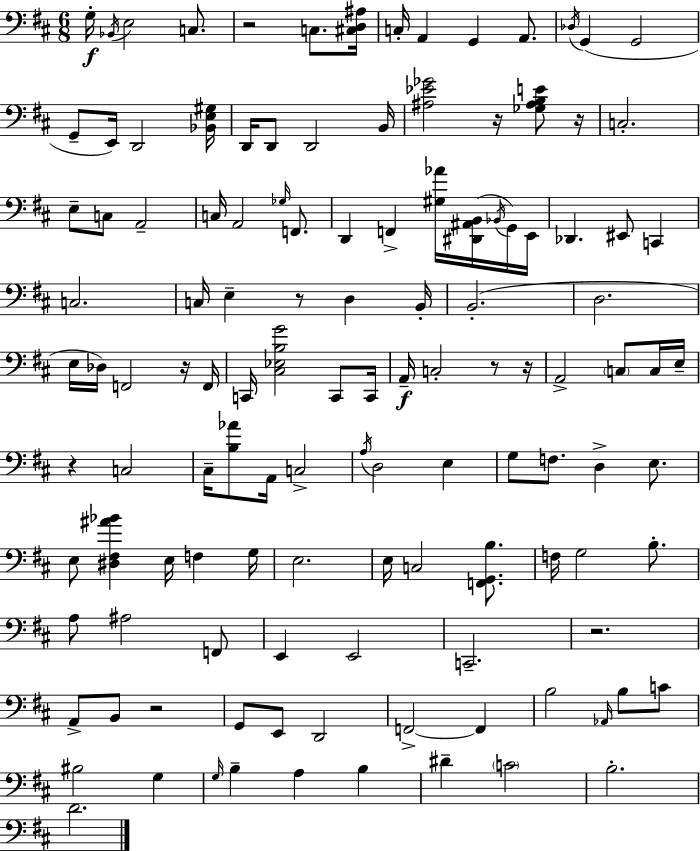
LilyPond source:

{
  \clef bass
  \numericTimeSignature
  \time 6/8
  \key d \major
  g16-.\f \acciaccatura { bes,16 } e2 c8. | r2 c8. <cis d ais>16 | c16-. a,4 g,4 a,8. | \acciaccatura { des16 } g,4( g,2 | \break g,8-- e,16) d,2 <bes, e gis>16 | d,16 d,8 d,2 b,16 | <ais ees' ges'>2 r16 <ges ais b e'>8 r16 | c2.-. | \break e8-- c8 a,2-- | c16 a,2 \grace { ges16 } f,8. | d,4 f,4-> <gis aes'>16 <dis, ais, b,>16( \acciaccatura { bes,16 } g,16) e,16 | des,4. eis,8 c,4 | \break c2. | c16 e4-- r8 d4 b,16-. | b,2.-.( | d2. | \break e16 des16) f,2 r16 f,16 | c,16 <cis ees b g'>2 c,8 c,16 | a,16--\f c2-. r8 r16 | a,2-> \parenthesize c8 c16 e16-- | \break r4 c2 | cis16-- <b aes'>8 a,16 c2-> | \acciaccatura { a16 } d2 e4 | g8 f8. d4-> e8. | \break e8 <dis fis ais' bes'>4 e16 f4 g16 | e2. | e16 c2 <f, g, b>8. | f16 g2 b8.-. | \break a8 ais2 f,8 | e,4 e,2 | c,2.-- | r2. | \break a,8-> b,8 r2 | g,8 e,8 d,2 | f,2->~ f,4 | b2 \grace { aes,16 } b8 c'8 | \break bis2 g4 | \grace { g16 } b4-- a4 b4 | dis'4-- \parenthesize c'2 | b2.-. | \break d'2. | \bar "|."
}